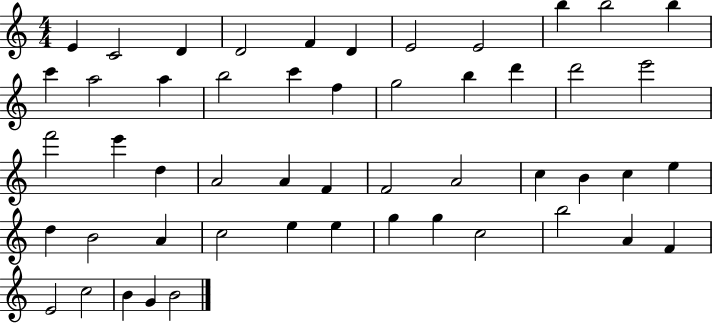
E4/q C4/h D4/q D4/h F4/q D4/q E4/h E4/h B5/q B5/h B5/q C6/q A5/h A5/q B5/h C6/q F5/q G5/h B5/q D6/q D6/h E6/h F6/h E6/q D5/q A4/h A4/q F4/q F4/h A4/h C5/q B4/q C5/q E5/q D5/q B4/h A4/q C5/h E5/q E5/q G5/q G5/q C5/h B5/h A4/q F4/q E4/h C5/h B4/q G4/q B4/h